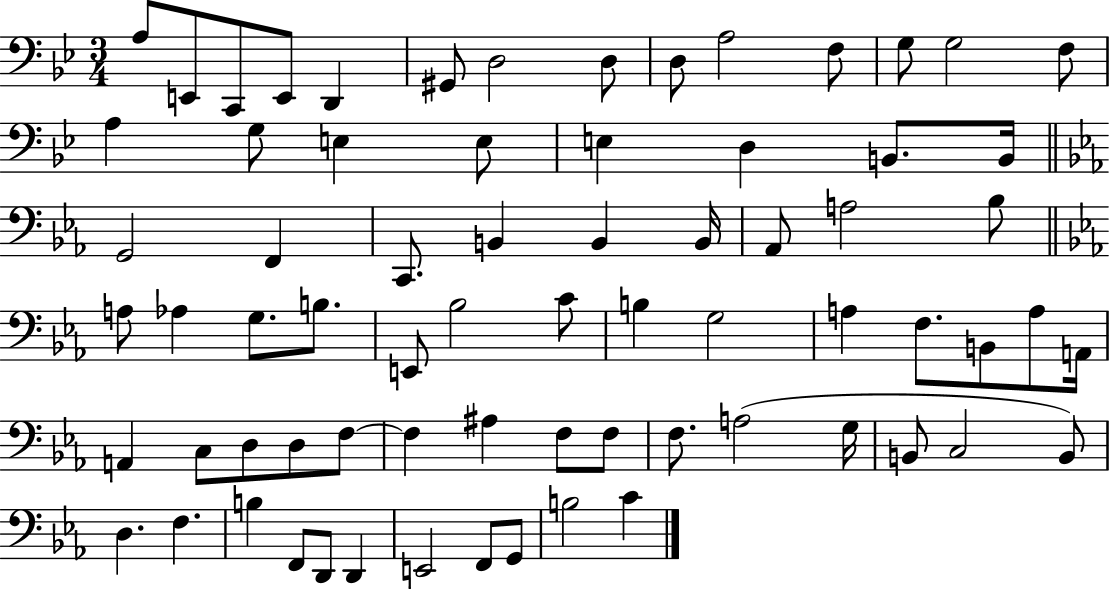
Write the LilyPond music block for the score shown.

{
  \clef bass
  \numericTimeSignature
  \time 3/4
  \key bes \major
  a8 e,8 c,8 e,8 d,4 | gis,8 d2 d8 | d8 a2 f8 | g8 g2 f8 | \break a4 g8 e4 e8 | e4 d4 b,8. b,16 | \bar "||" \break \key c \minor g,2 f,4 | c,8. b,4 b,4 b,16 | aes,8 a2 bes8 | \bar "||" \break \key ees \major a8 aes4 g8. b8. | e,8 bes2 c'8 | b4 g2 | a4 f8. b,8 a8 a,16 | \break a,4 c8 d8 d8 f8~ | f4 ais4 f8 f8 | f8. a2( g16 | b,8 c2 b,8) | \break d4. f4. | b4 f,8 d,8 d,4 | e,2 f,8 g,8 | b2 c'4 | \break \bar "|."
}